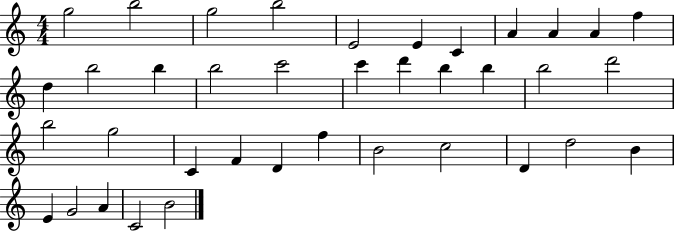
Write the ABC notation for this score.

X:1
T:
M:4/4
L:1/8
K:C
g4 b4 | g4 b4 | E4 E2 C2 | A2 A2 A2 f2 |
d2 b4 b2 | b4 c'4 | c'2 d'2 b2 b2 | b4 d'4 |
b4 g4 | C2 F2 D2 f2 | B4 c4 | D2 d4 B2 |
E2 G4 A2 | C4 B4 |]